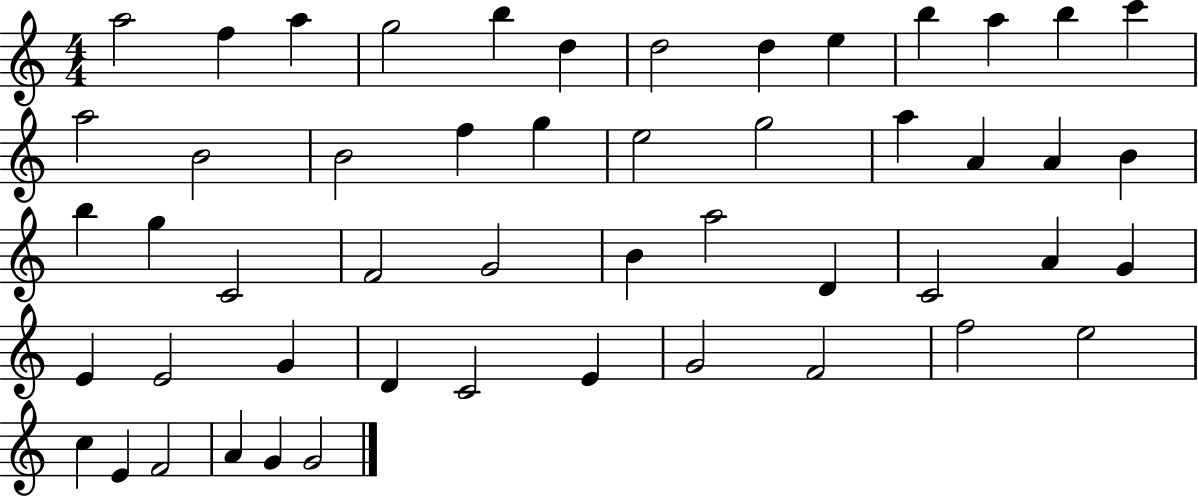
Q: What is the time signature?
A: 4/4